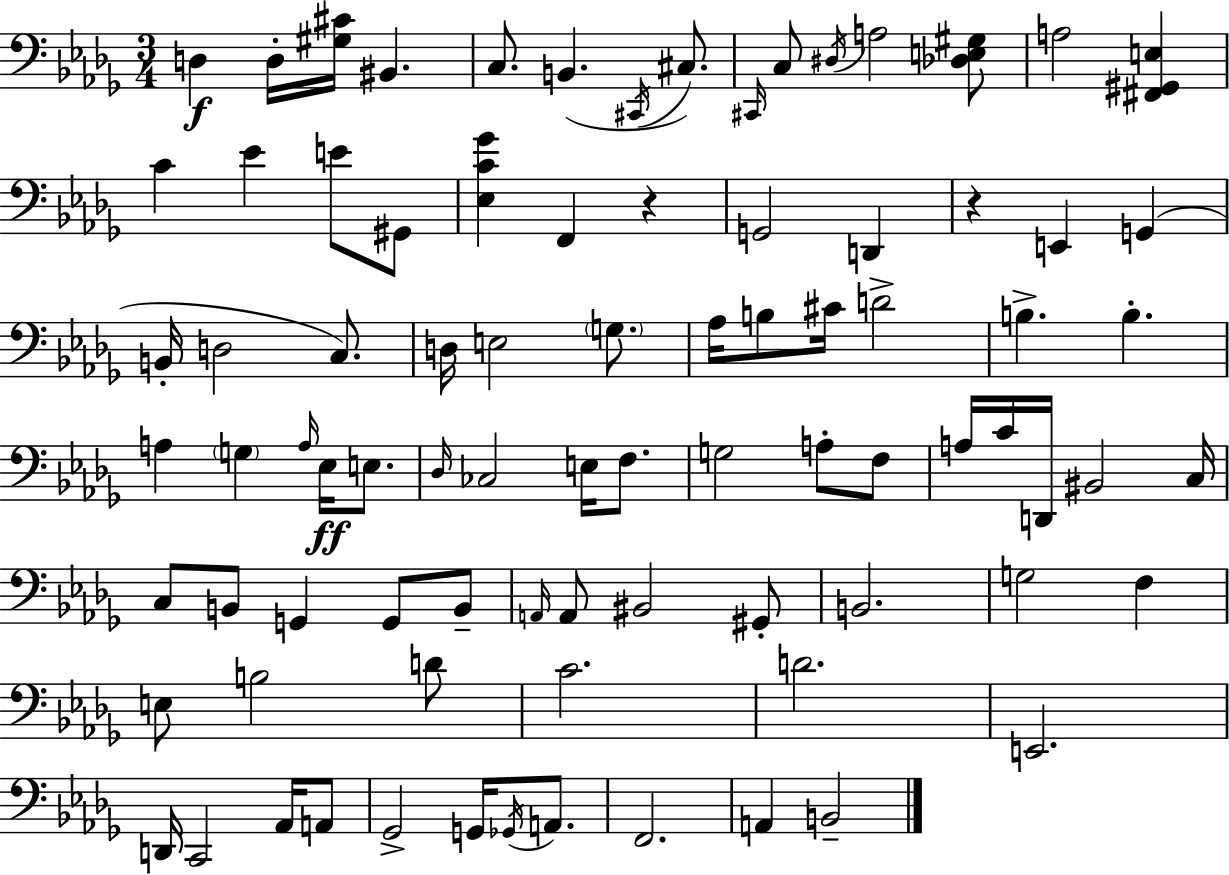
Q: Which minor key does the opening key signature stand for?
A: Bb minor